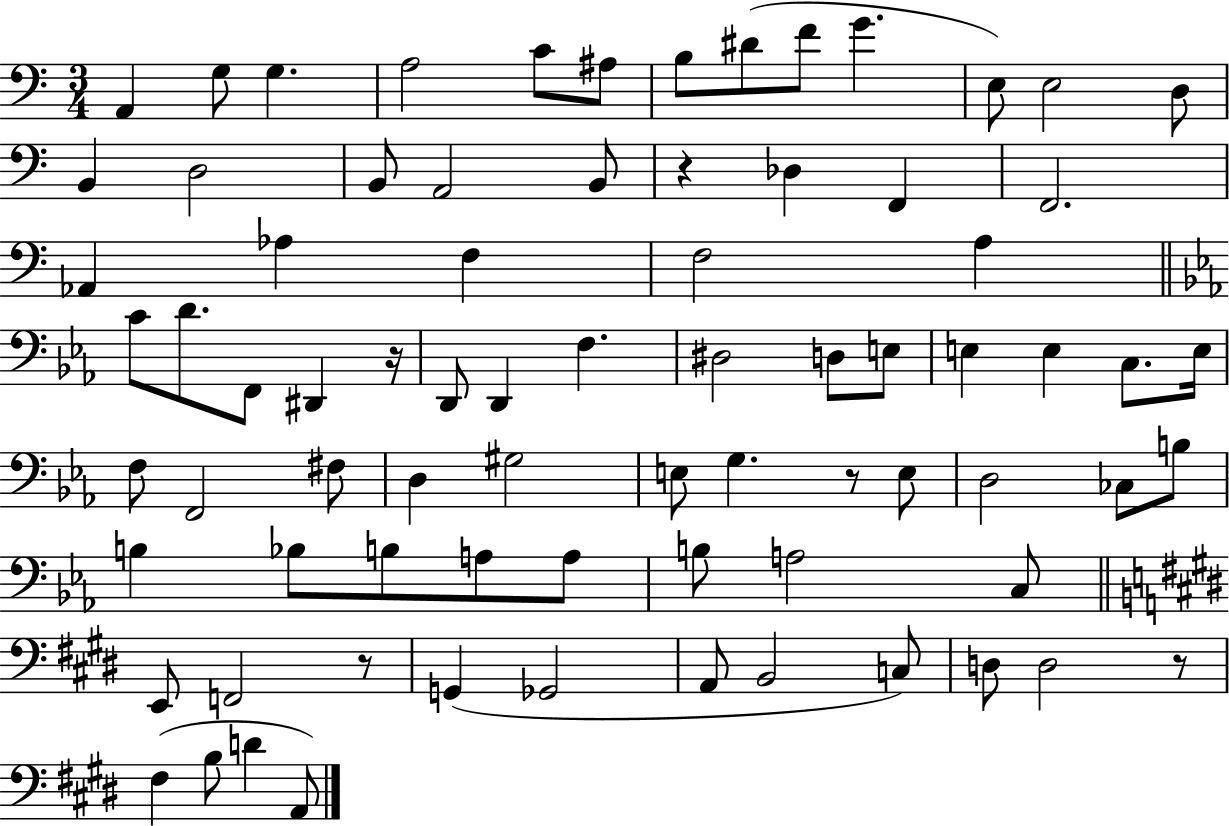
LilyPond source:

{
  \clef bass
  \numericTimeSignature
  \time 3/4
  \key c \major
  a,4 g8 g4. | a2 c'8 ais8 | b8 dis'8( f'8 g'4. | e8) e2 d8 | \break b,4 d2 | b,8 a,2 b,8 | r4 des4 f,4 | f,2. | \break aes,4 aes4 f4 | f2 a4 | \bar "||" \break \key c \minor c'8 d'8. f,8 dis,4 r16 | d,8 d,4 f4. | dis2 d8 e8 | e4 e4 c8. e16 | \break f8 f,2 fis8 | d4 gis2 | e8 g4. r8 e8 | d2 ces8 b8 | \break b4 bes8 b8 a8 a8 | b8 a2 c8 | \bar "||" \break \key e \major e,8 f,2 r8 | g,4( ges,2 | a,8 b,2 c8) | d8 d2 r8 | \break fis4( b8 d'4 a,8) | \bar "|."
}